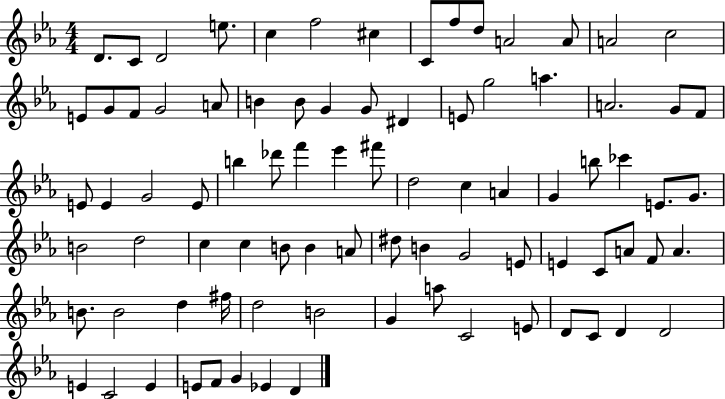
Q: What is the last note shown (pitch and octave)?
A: D4